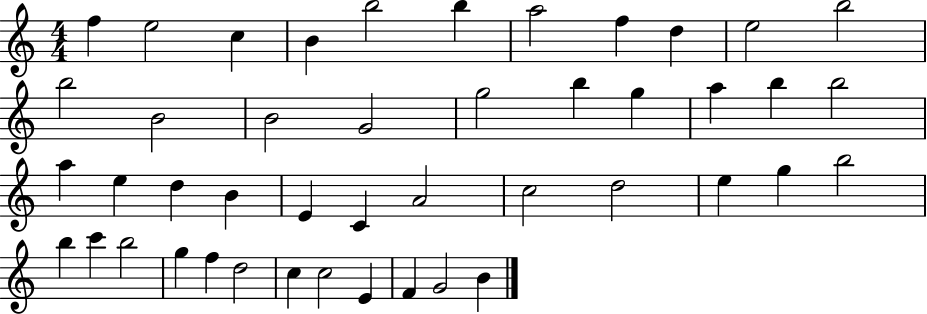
{
  \clef treble
  \numericTimeSignature
  \time 4/4
  \key c \major
  f''4 e''2 c''4 | b'4 b''2 b''4 | a''2 f''4 d''4 | e''2 b''2 | \break b''2 b'2 | b'2 g'2 | g''2 b''4 g''4 | a''4 b''4 b''2 | \break a''4 e''4 d''4 b'4 | e'4 c'4 a'2 | c''2 d''2 | e''4 g''4 b''2 | \break b''4 c'''4 b''2 | g''4 f''4 d''2 | c''4 c''2 e'4 | f'4 g'2 b'4 | \break \bar "|."
}